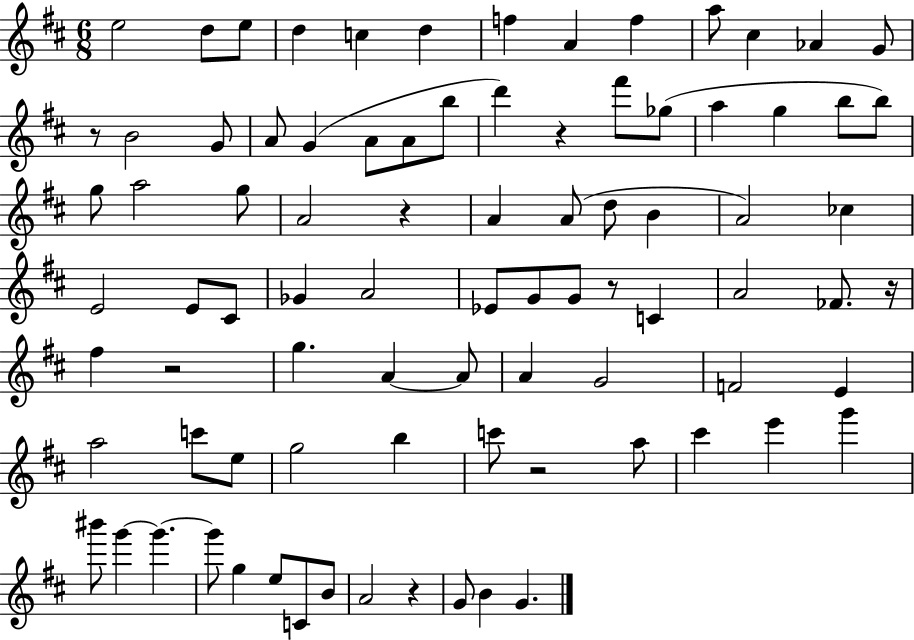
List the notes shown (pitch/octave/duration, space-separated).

E5/h D5/e E5/e D5/q C5/q D5/q F5/q A4/q F5/q A5/e C#5/q Ab4/q G4/e R/e B4/h G4/e A4/e G4/q A4/e A4/e B5/e D6/q R/q F#6/e Gb5/e A5/q G5/q B5/e B5/e G5/e A5/h G5/e A4/h R/q A4/q A4/e D5/e B4/q A4/h Cb5/q E4/h E4/e C#4/e Gb4/q A4/h Eb4/e G4/e G4/e R/e C4/q A4/h Fb4/e. R/s F#5/q R/h G5/q. A4/q A4/e A4/q G4/h F4/h E4/q A5/h C6/e E5/e G5/h B5/q C6/e R/h A5/e C#6/q E6/q G6/q B#6/e G6/q G6/q. G6/e G5/q E5/e C4/e B4/e A4/h R/q G4/e B4/q G4/q.